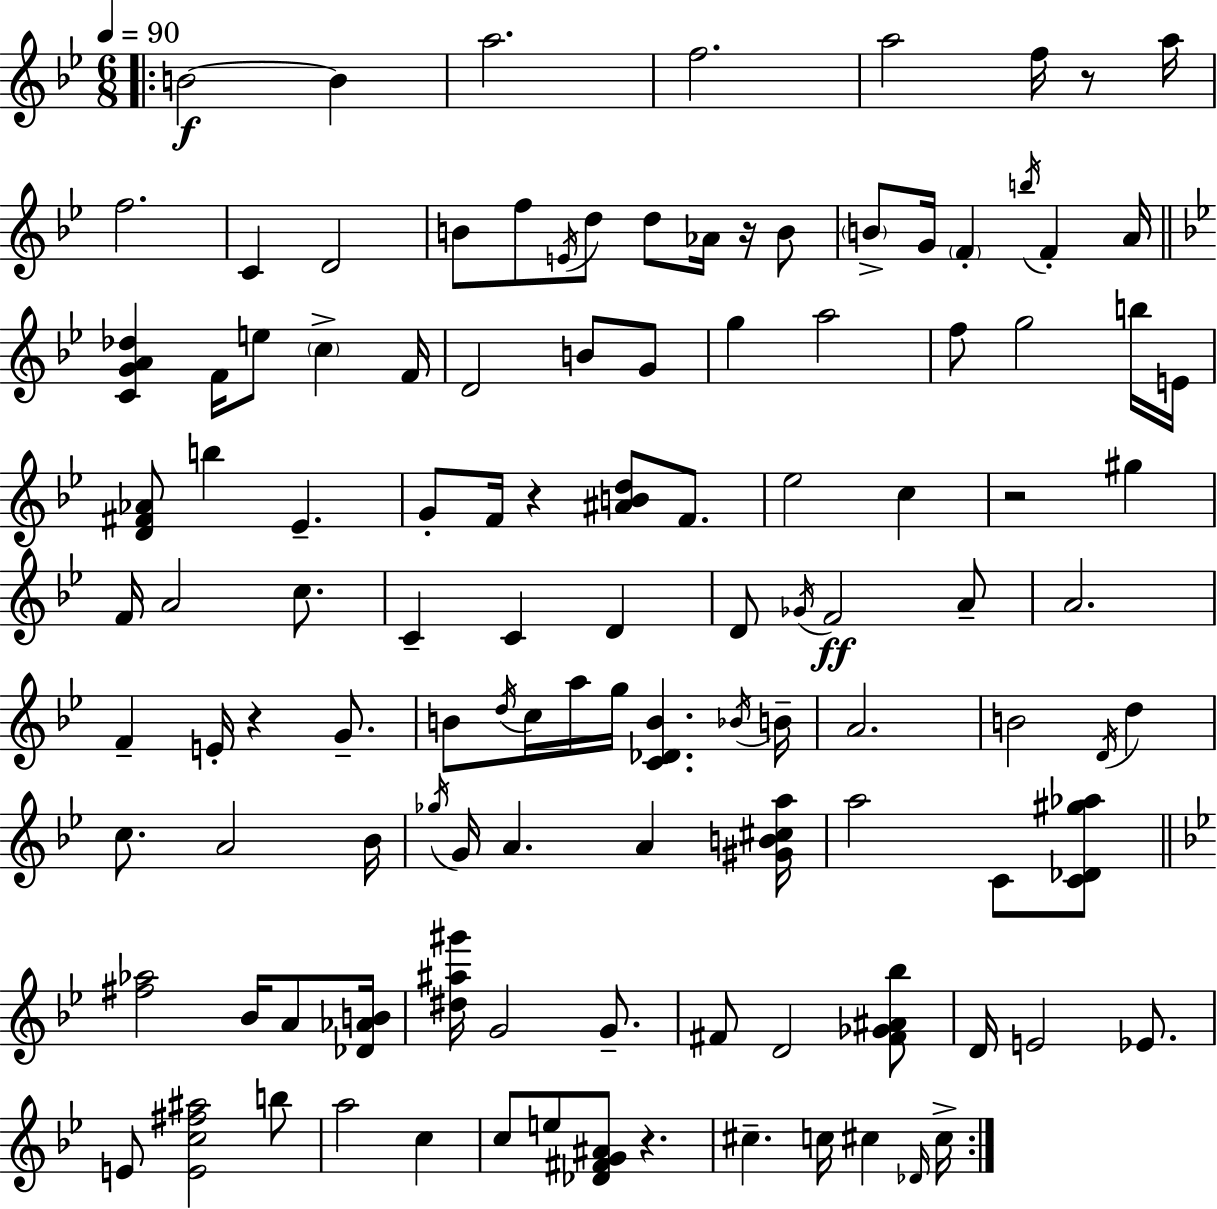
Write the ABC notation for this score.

X:1
T:
M:6/8
L:1/8
Q:1/4=90
K:Bb
|: !f!=B4- =B2 | a6 | f6 | a4 f/2 z a/2 |
f6 | C2 D4 | =B f {/=E/2} d d _A/2 z/2 =B | !accent!=B G/2 .F2 {/=b/2} .F2 A/2 ||
K:Bb
[CGA_d]2 F/2 =e !accent!c2 F/2 | D4 =B G | g2 a4 | f g4 =b/2 =E/2 |
[D^F_A] =b2 !tenuto!E3 | .G F/2 z2 [^A=Bd] F3/2 | e4 c2 | z4 ^g2 |
F/2 A4 c3/2 | !tenuto!C2 C2 D2 | D {/_G/2} !ff!F4 !tenuto!A | A6 |
!tenuto!F2 .=E/2 z2 !tenuto!G3/2 | =B {/d/2} c/2 a/2 g/2 [C_D=B]3 {/_B/2} !tenuto!=B/2 | A6 | =B4 {/D/2} d2 |
c3/2 A4 B/2 | {/_g/2} =G/2 A3 A2 [^G=B^ca]/2 | a4 C [C_D^g_a] ||
K:Bb
[^f_a]4 B/2 =A [_D_A=B]/2 | [^d^a^g']/2 =G4 !tenuto!=G3/2 | ^F D4 [^F_G^Ab] | D/2 =E4 _E3/2 |
=E [=Ec^f^a]4 =b | a4 c2 | c =e [_D^FG^A] z3 | !tenuto!^c3 =c/2 ^c2 {_D/2} !accent!^c/2 :|